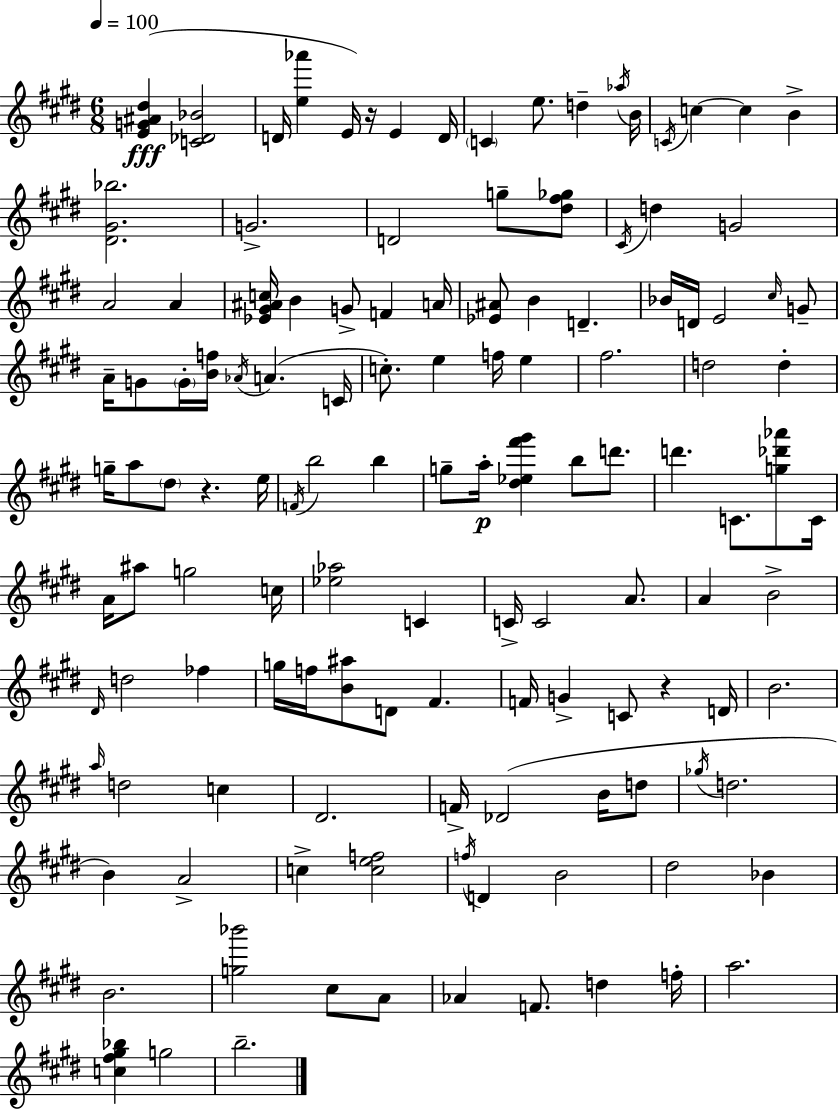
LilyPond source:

{
  \clef treble
  \numericTimeSignature
  \time 6/8
  \key e \major
  \tempo 4 = 100
  <e' g' ais' dis''>4(\fff <c' des' bes'>2 | d'16 <e'' aes'''>4 e'16) r16 e'4 d'16 | \parenthesize c'4 e''8. d''4-- \acciaccatura { aes''16 } b'16 | \acciaccatura { c'16 } c''4~ c''4 b'4-> | \break <dis' gis' bes''>2. | g'2.-> | d'2 g''8-- <dis'' fis'' ges''>8 | \acciaccatura { cis'16 } d''4 g'2 | \break a'2 a'4 | <ees' gis' ais' c''>16 b'4 g'8-> f'4 a'16 | <ees' ais'>8 b'4 d'4.-- | bes'16 d'16 e'2 \grace { cis''16 } g'8-- | \break a'16-- g'8 \parenthesize g'16-. <b' f''>16 \acciaccatura { aes'16 } a'4.( c'16 | c''8.-.) e''4 f''16 e''4 | fis''2. | d''2 d''4-. | \break g''16-- a''8 \parenthesize dis''8 r4. e''16 | \acciaccatura { f'16 } b''2 b''4 | g''8-- a''16-.\p <dis'' ees'' fis''' gis'''>4 b''8 d'''8. | d'''4. c'8. <g'' des''' aes'''>8 c'16 | \break a'16 ais''8 g''2 c''16 | <ees'' aes''>2 c'4 | c'16-> c'2 a'8. | a'4 b'2-> | \break \grace { dis'16 } d''2 fes''4 | g''16 f''16 <b' ais''>8 d'8 fis'4. | f'16 g'4-> c'8 r4 d'16 | b'2. | \break \grace { a''16 } d''2 c''4 | dis'2. | f'16-> des'2( b'16 d''8 | \acciaccatura { ges''16 } d''2. | \break b'4) a'2-> | c''4-> <c'' e'' f''>2 | \acciaccatura { f''16 } d'4 b'2 | dis''2 bes'4 | \break b'2. | <g'' bes'''>2 cis''8 a'8 | aes'4 f'8. d''4 f''16-. | a''2. | \break <c'' fis'' gis'' bes''>4 g''2 | b''2.-- | \bar "|."
}